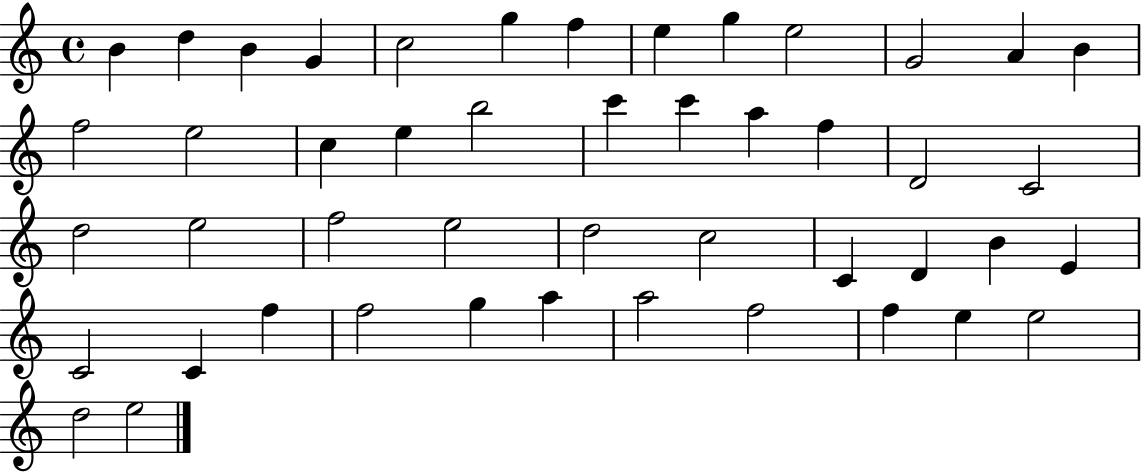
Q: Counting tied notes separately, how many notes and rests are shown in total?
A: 47